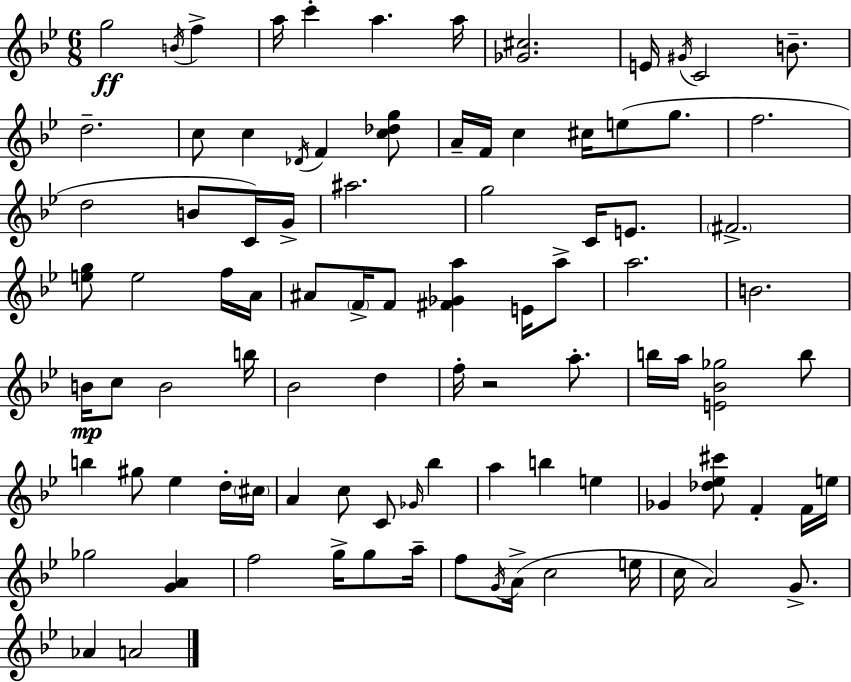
X:1
T:
M:6/8
L:1/8
K:Bb
!ff!g4 {/=B/2} !accent!f2 | a/2 .c'2 a3 a/2 | [_G^c]6 | =E/2 {/^G/2} C4 !tenuto!=B3/2 |
!tenuto!d6 | c c2 {/_D/2} F2 [c_dg] | !tenuto!A/2 F/2 c2 ^c/2 (=e g3/2 | f6 |
d4 =B C/2) !accent!G/2 | ^a6 | g4 C/2 =E3/2 | !accent!^F6 |
[=eg] =e4 f/2 A/2 | ^A !accent!F/2 F [^F_G=a]2 =E/2 !accent!=a | a6 | =B6 |
!mp!=B/2 c =B4 =b/2 | B4 d2 | .f/2 z4 .a3/2 | =b/2 a/2 [=E_B_g]4 =b |
=b2 ^g e2 .d/2 ^c/2 | A2 c C {_G/2} b2 | a2 =b2 =e2 | _G2 [_de^c'] .F2 F/2 =e/2 |
_g4 [=GA]2 | f4 !accent!g/2 g !tenuto!a/2 | f {/G/2} (!accent!A/2 c4 =e/2 | c/2 A4) !accent!G3/2 |
_A2 =A4 |]